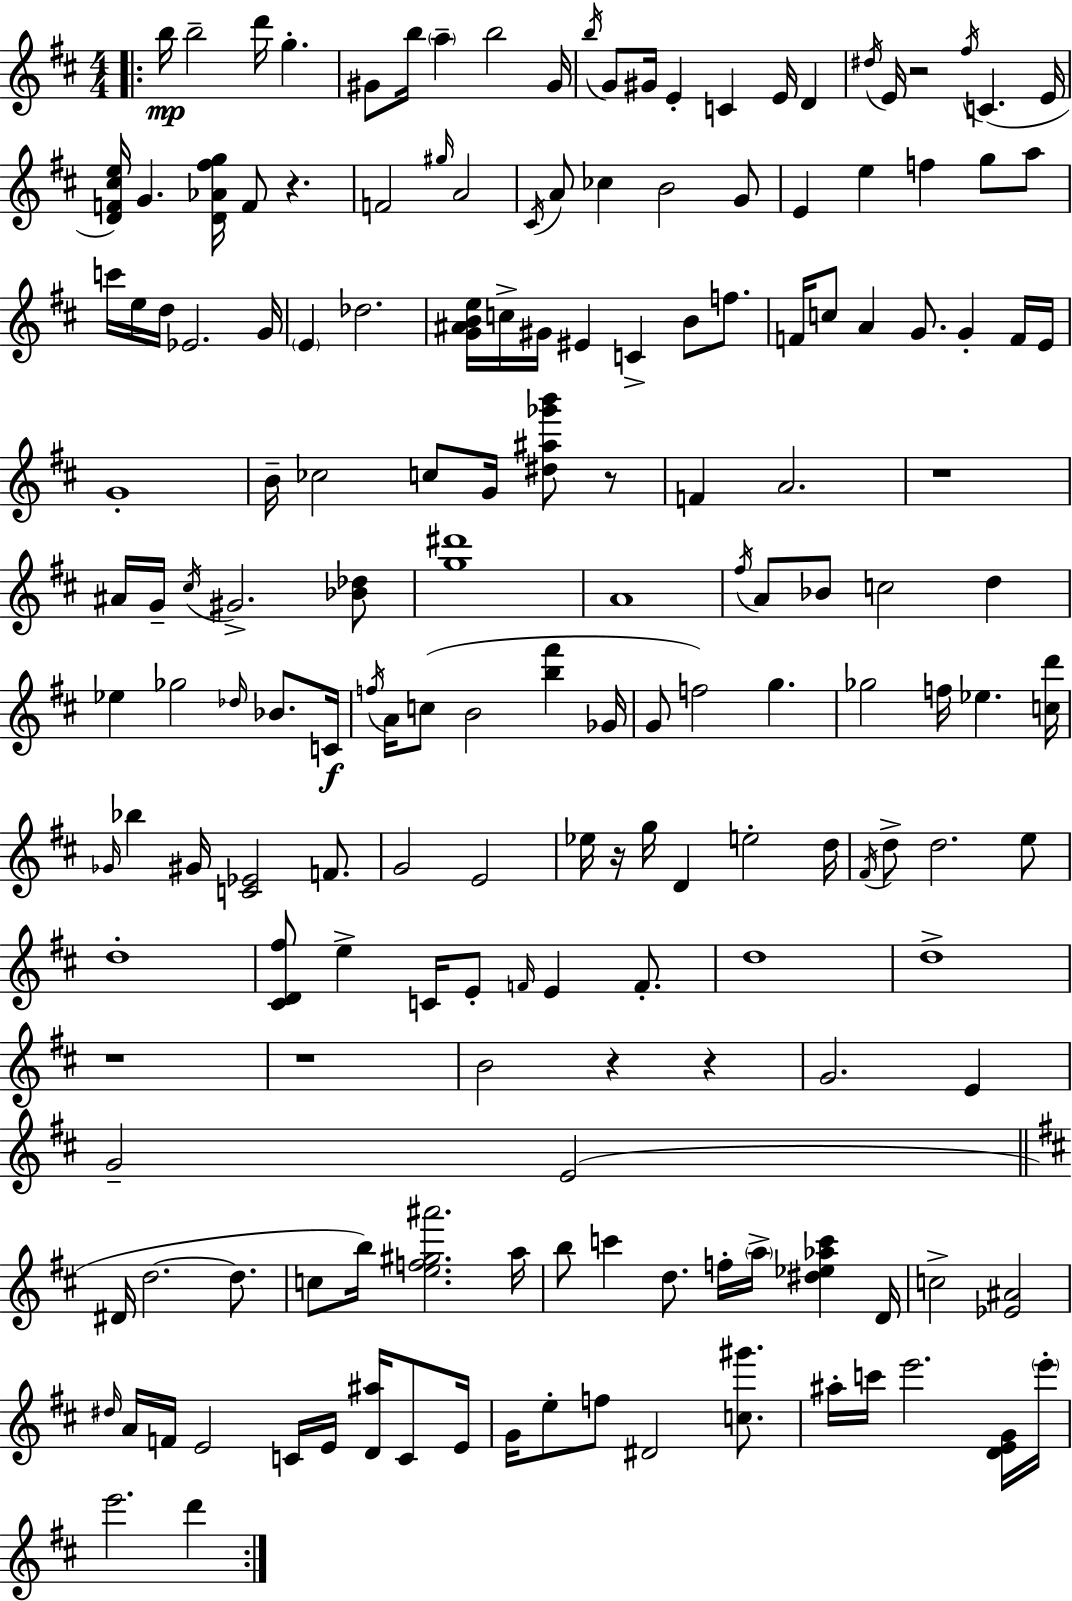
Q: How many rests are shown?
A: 9